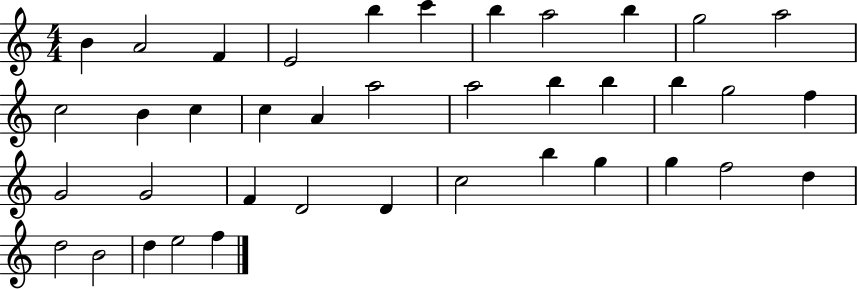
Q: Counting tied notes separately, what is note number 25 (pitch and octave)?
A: G4